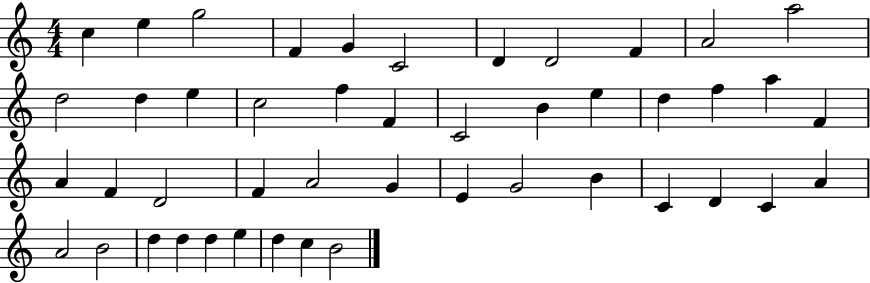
{
  \clef treble
  \numericTimeSignature
  \time 4/4
  \key c \major
  c''4 e''4 g''2 | f'4 g'4 c'2 | d'4 d'2 f'4 | a'2 a''2 | \break d''2 d''4 e''4 | c''2 f''4 f'4 | c'2 b'4 e''4 | d''4 f''4 a''4 f'4 | \break a'4 f'4 d'2 | f'4 a'2 g'4 | e'4 g'2 b'4 | c'4 d'4 c'4 a'4 | \break a'2 b'2 | d''4 d''4 d''4 e''4 | d''4 c''4 b'2 | \bar "|."
}